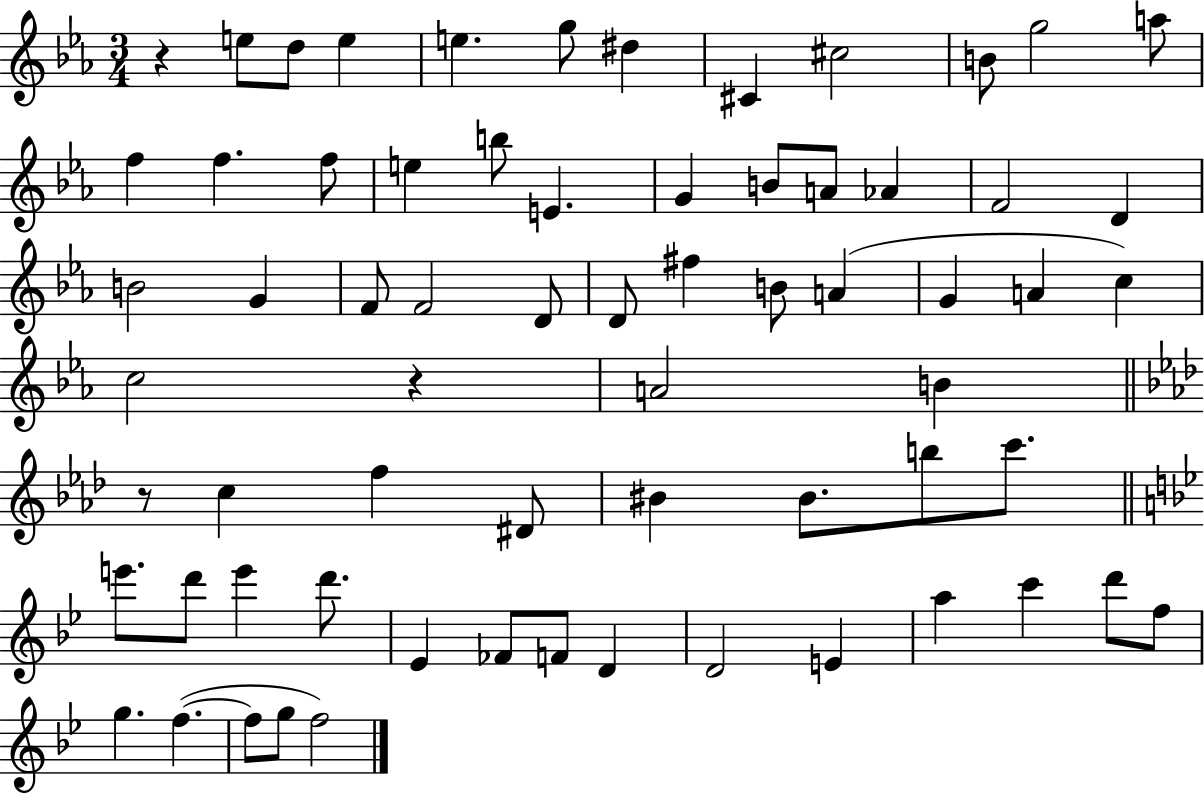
R/q E5/e D5/e E5/q E5/q. G5/e D#5/q C#4/q C#5/h B4/e G5/h A5/e F5/q F5/q. F5/e E5/q B5/e E4/q. G4/q B4/e A4/e Ab4/q F4/h D4/q B4/h G4/q F4/e F4/h D4/e D4/e F#5/q B4/e A4/q G4/q A4/q C5/q C5/h R/q A4/h B4/q R/e C5/q F5/q D#4/e B#4/q B#4/e. B5/e C6/e. E6/e. D6/e E6/q D6/e. Eb4/q Fb4/e F4/e D4/q D4/h E4/q A5/q C6/q D6/e F5/e G5/q. F5/q. F5/e G5/e F5/h